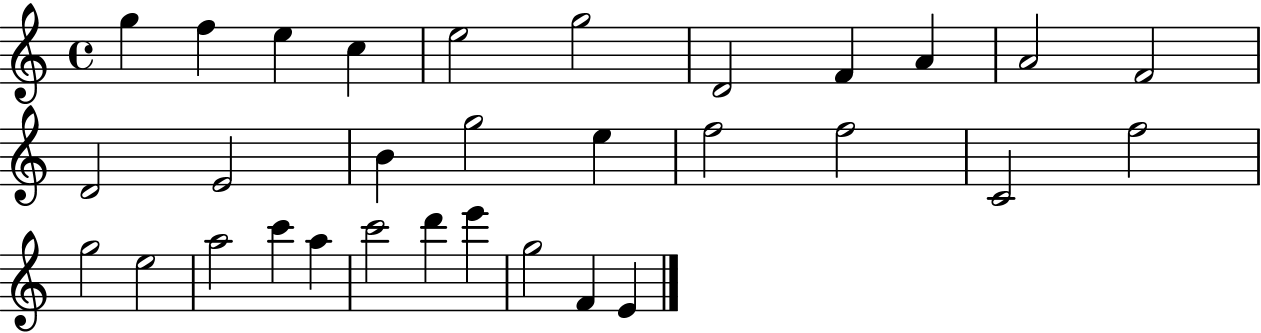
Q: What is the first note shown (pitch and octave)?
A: G5